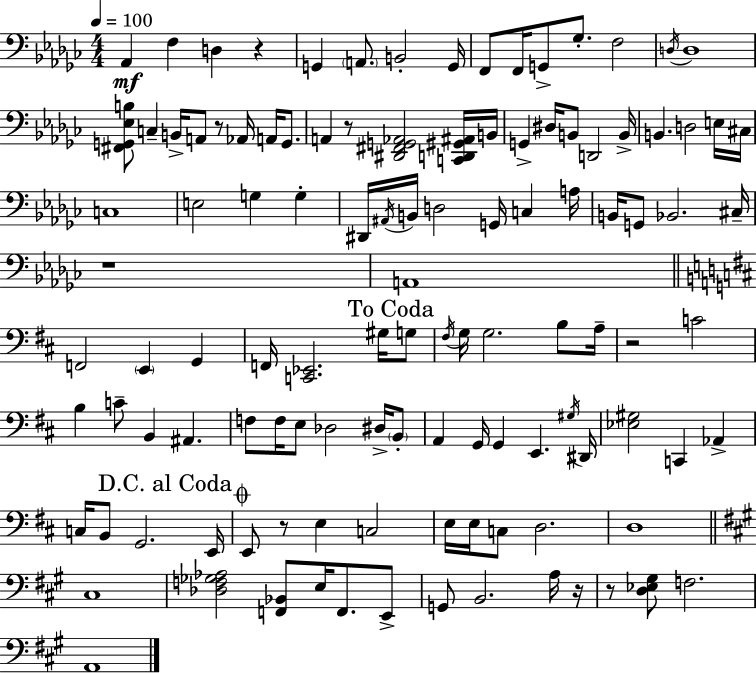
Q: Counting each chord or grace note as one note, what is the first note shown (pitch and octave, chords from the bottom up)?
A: Ab2